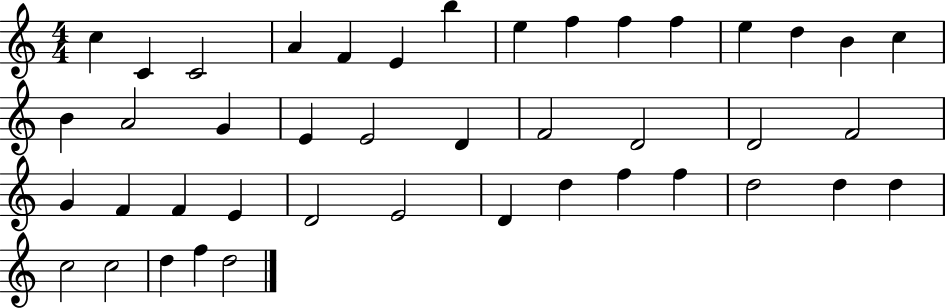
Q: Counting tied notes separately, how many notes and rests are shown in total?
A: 43